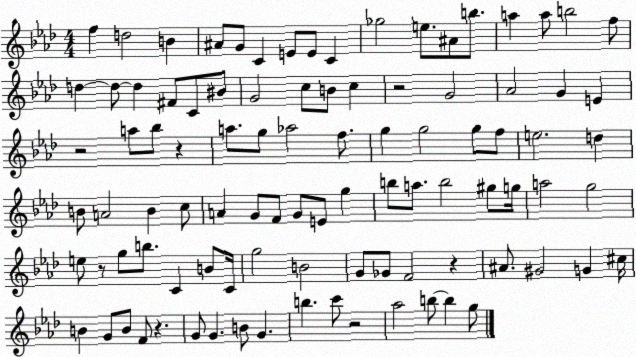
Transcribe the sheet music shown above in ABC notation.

X:1
T:
M:4/4
L:1/8
K:Ab
f2 =d4 =B2 | ^A G C2 =E =E C2 | _g4 =e3/2 ^A =b3/2 | =a2 =a =b4 f |
=d2- =d- =d2 ^F C ^B | G4 c =B c2 | z4 G4 | A4 G2 =E2 |
z4 =a b z2 | =a3/2 g _a4 f3/2 | g2 g4 g f | =e6 =d2 |
=B =A4 =B2 c | =A2 G F G =E g2 | =b =a3/2 =b4 ^g =g/2 | =a4 g4 |
=e z g =b3/2 C2 =B C/2 | g4 =B4 | G _G F4 z2 | ^A3/2 ^G4 =G2 ^c/2 |
=B2 G =B F z3 | G G3 =B G3 | =b3 c' z4 | a4 =b- =b2 g |]